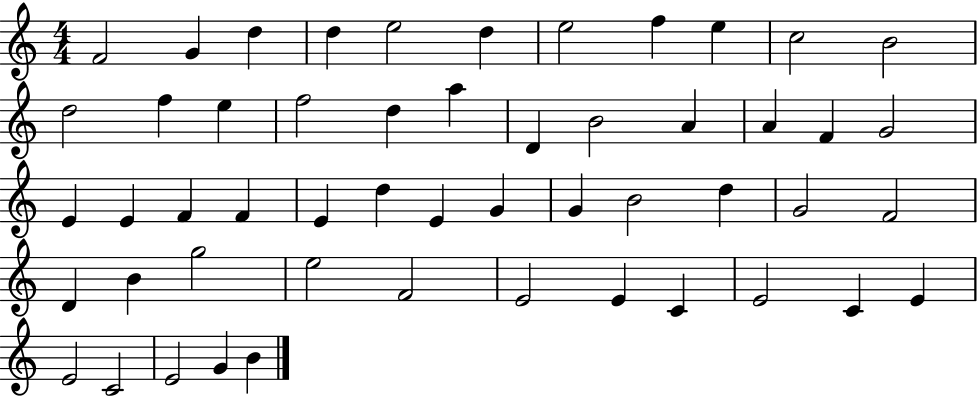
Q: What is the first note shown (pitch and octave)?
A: F4